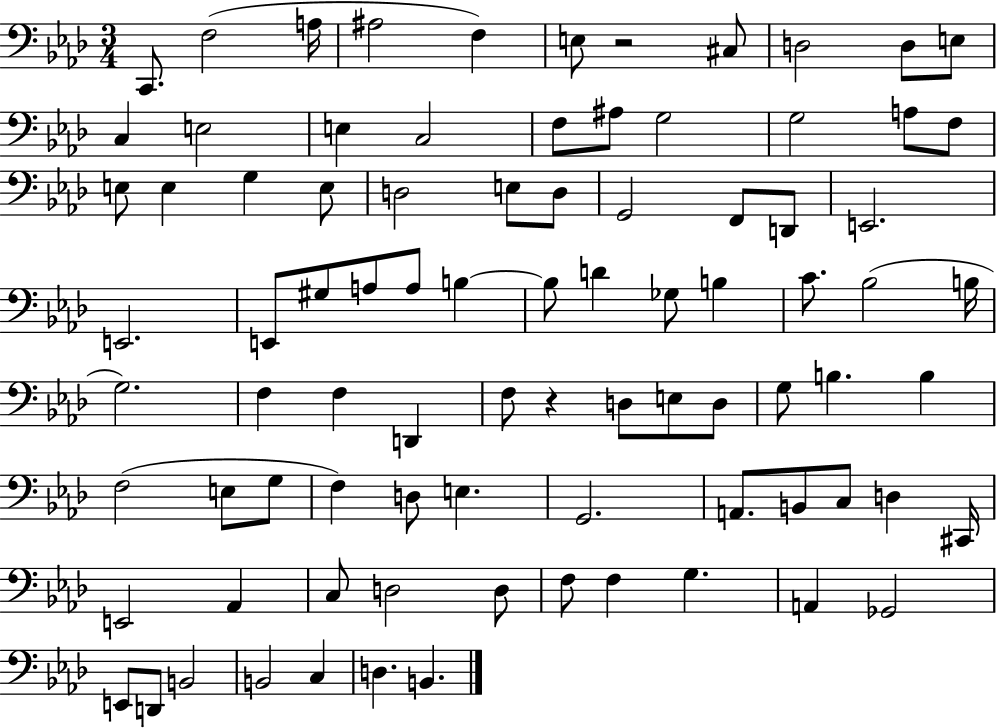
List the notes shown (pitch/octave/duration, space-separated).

C2/e. F3/h A3/s A#3/h F3/q E3/e R/h C#3/e D3/h D3/e E3/e C3/q E3/h E3/q C3/h F3/e A#3/e G3/h G3/h A3/e F3/e E3/e E3/q G3/q E3/e D3/h E3/e D3/e G2/h F2/e D2/e E2/h. E2/h. E2/e G#3/e A3/e A3/e B3/q B3/e D4/q Gb3/e B3/q C4/e. Bb3/h B3/s G3/h. F3/q F3/q D2/q F3/e R/q D3/e E3/e D3/e G3/e B3/q. B3/q F3/h E3/e G3/e F3/q D3/e E3/q. G2/h. A2/e. B2/e C3/e D3/q C#2/s E2/h Ab2/q C3/e D3/h D3/e F3/e F3/q G3/q. A2/q Gb2/h E2/e D2/e B2/h B2/h C3/q D3/q. B2/q.